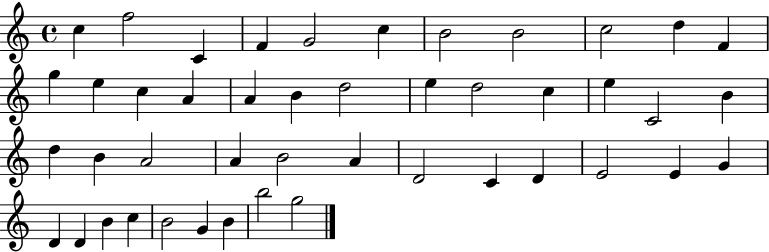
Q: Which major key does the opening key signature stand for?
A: C major